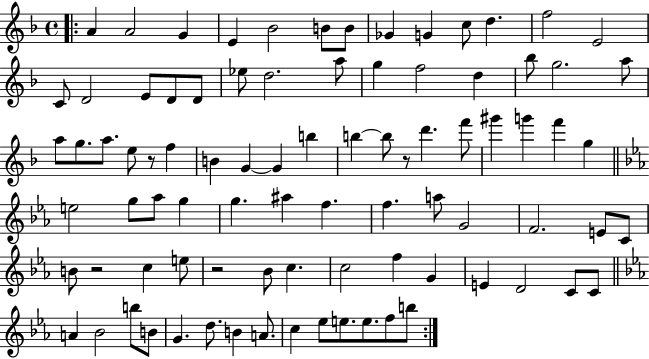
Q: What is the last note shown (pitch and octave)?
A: B5